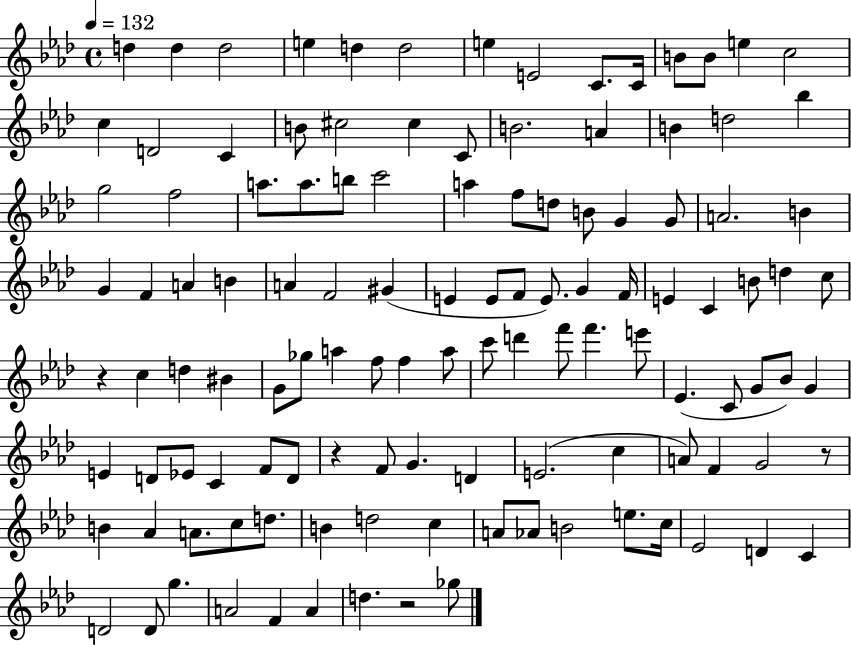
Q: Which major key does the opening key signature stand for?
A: Ab major